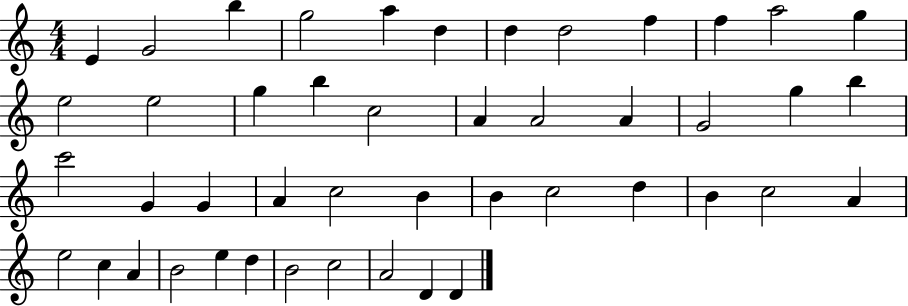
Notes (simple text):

E4/q G4/h B5/q G5/h A5/q D5/q D5/q D5/h F5/q F5/q A5/h G5/q E5/h E5/h G5/q B5/q C5/h A4/q A4/h A4/q G4/h G5/q B5/q C6/h G4/q G4/q A4/q C5/h B4/q B4/q C5/h D5/q B4/q C5/h A4/q E5/h C5/q A4/q B4/h E5/q D5/q B4/h C5/h A4/h D4/q D4/q